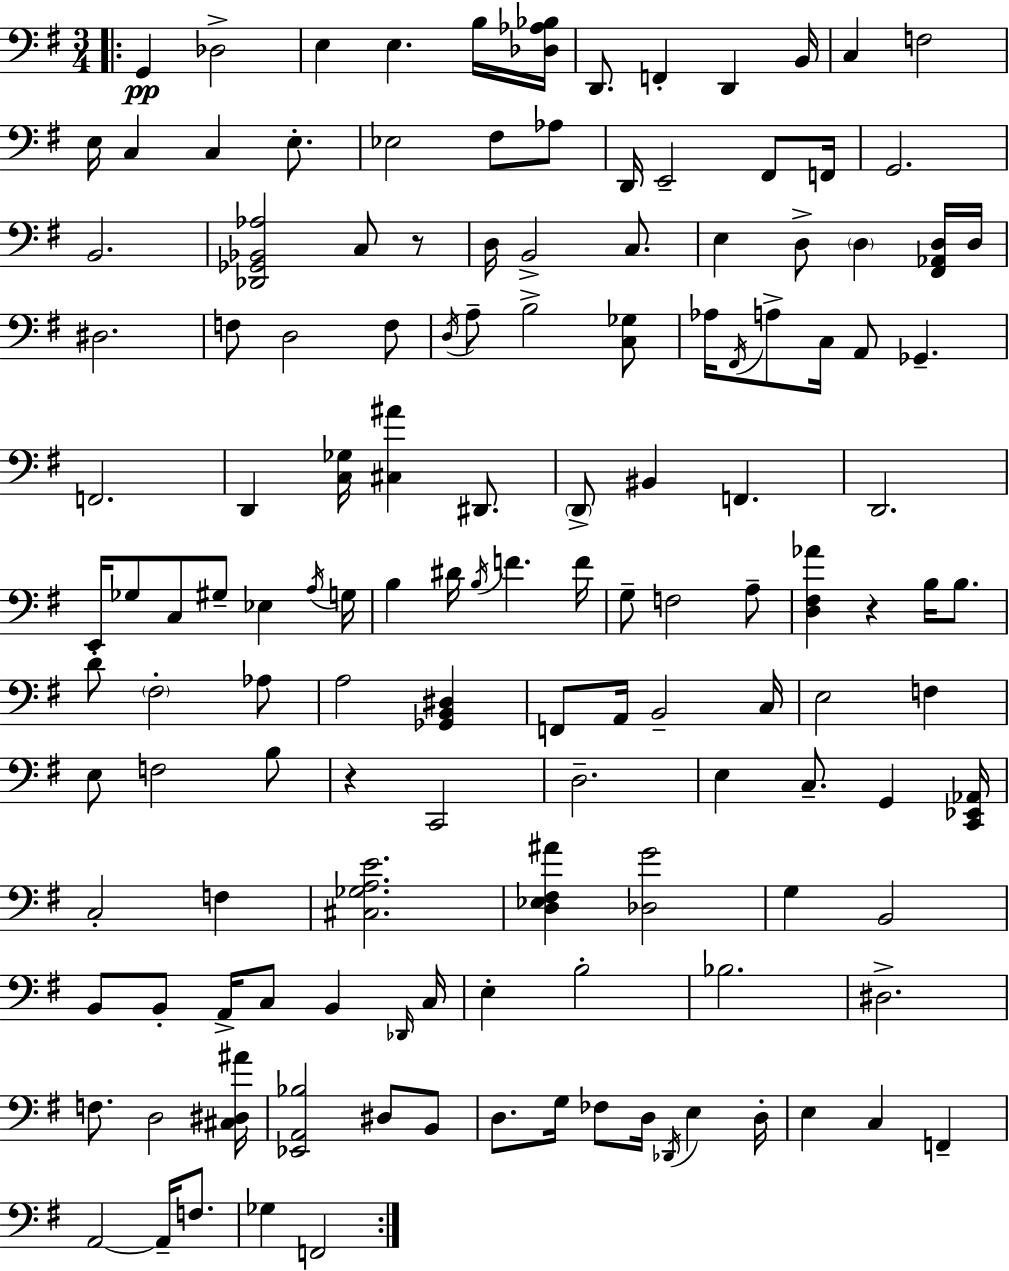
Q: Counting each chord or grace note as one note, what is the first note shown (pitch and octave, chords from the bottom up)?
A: G2